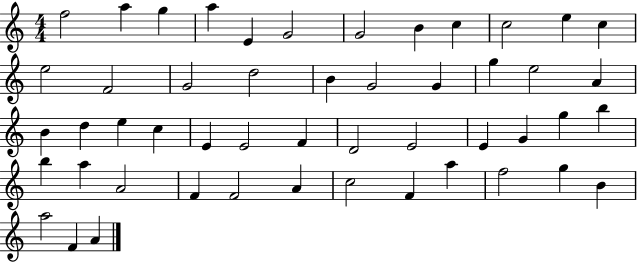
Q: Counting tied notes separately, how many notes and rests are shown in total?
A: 50